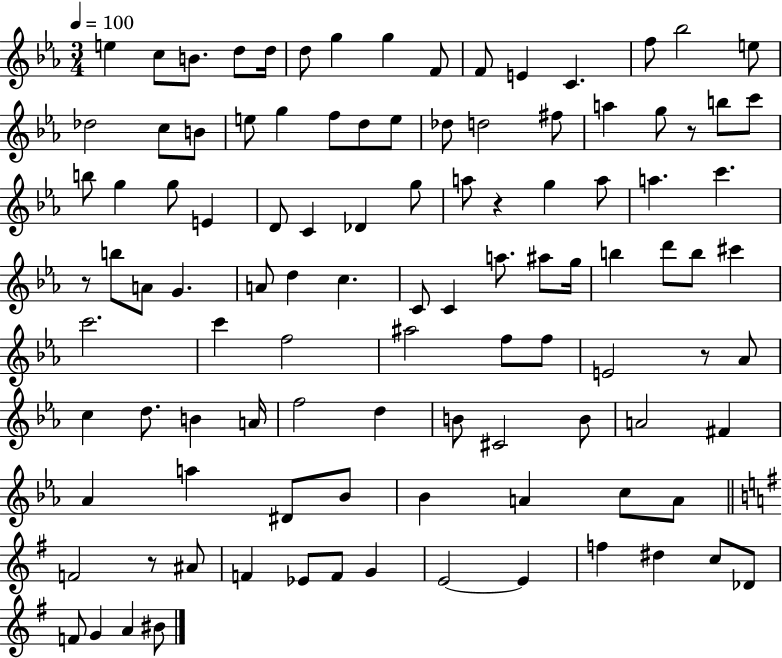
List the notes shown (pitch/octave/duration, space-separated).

E5/q C5/e B4/e. D5/e D5/s D5/e G5/q G5/q F4/e F4/e E4/q C4/q. F5/e Bb5/h E5/e Db5/h C5/e B4/e E5/e G5/q F5/e D5/e E5/e Db5/e D5/h F#5/e A5/q G5/e R/e B5/e C6/e B5/e G5/q G5/e E4/q D4/e C4/q Db4/q G5/e A5/e R/q G5/q A5/e A5/q. C6/q. R/e B5/e A4/e G4/q. A4/e D5/q C5/q. C4/e C4/q A5/e. A#5/e G5/s B5/q D6/e B5/e C#6/q C6/h. C6/q F5/h A#5/h F5/e F5/e E4/h R/e Ab4/e C5/q D5/e. B4/q A4/s F5/h D5/q B4/e C#4/h B4/e A4/h F#4/q Ab4/q A5/q D#4/e Bb4/e Bb4/q A4/q C5/e A4/e F4/h R/e A#4/e F4/q Eb4/e F4/e G4/q E4/h E4/q F5/q D#5/q C5/e Db4/e F4/e G4/q A4/q B#4/e